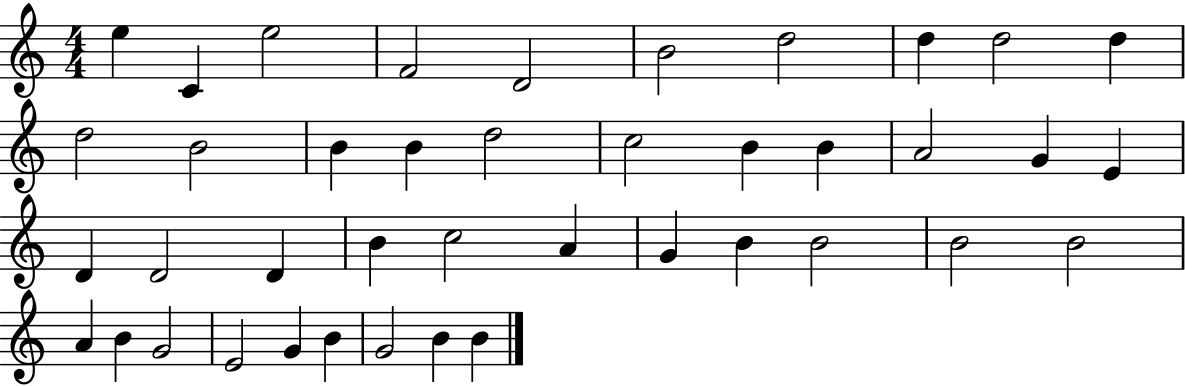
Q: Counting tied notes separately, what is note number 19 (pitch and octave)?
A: A4